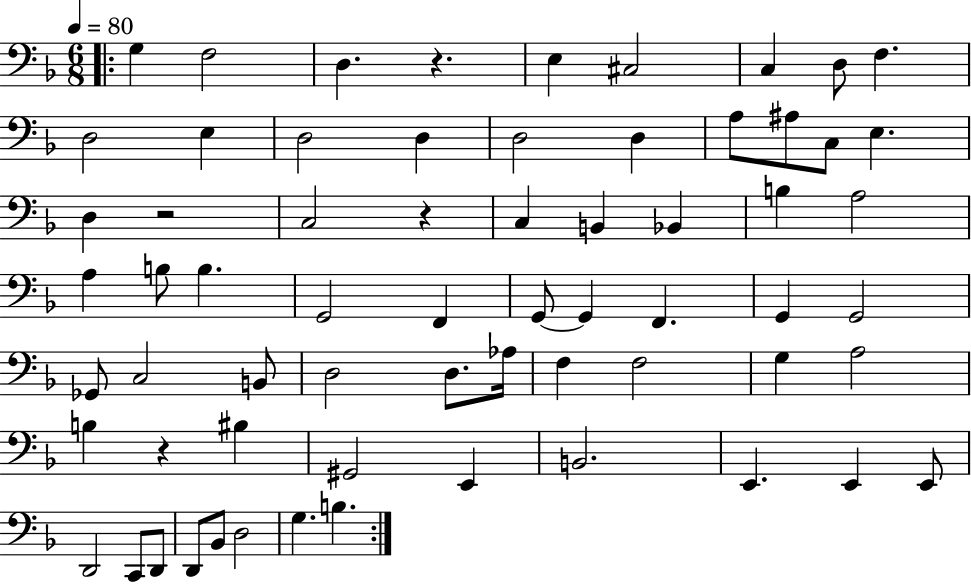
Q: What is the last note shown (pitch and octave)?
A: B3